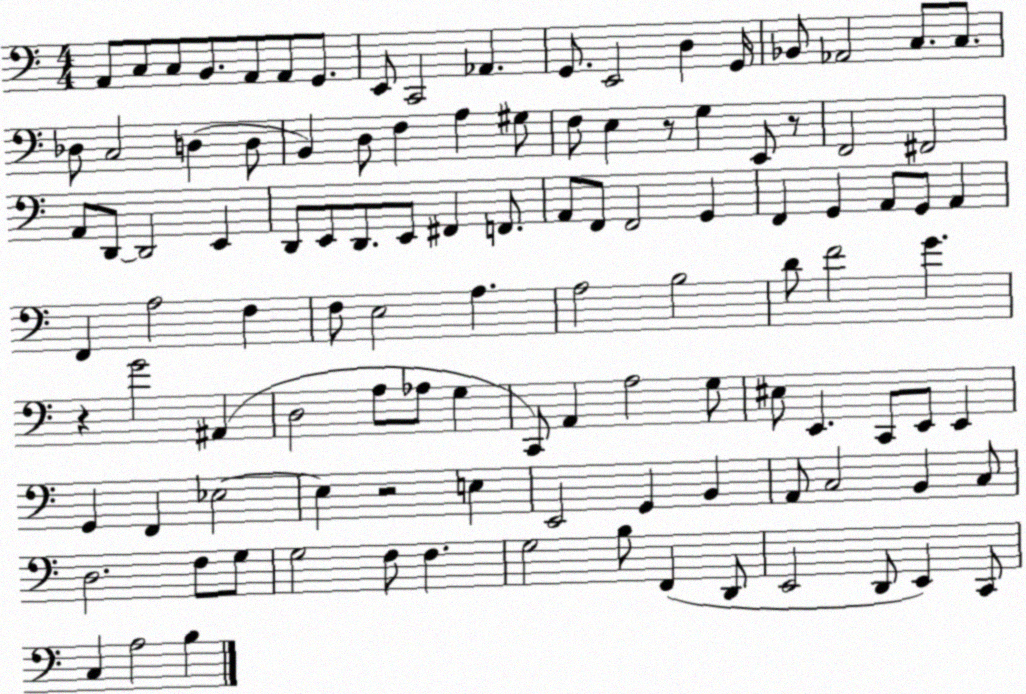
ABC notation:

X:1
T:
M:4/4
L:1/8
K:C clef=bass
A,, C, C, B,,3/2 A,, A,, G,,3/2 | E,, C,,4 _A,,3 | G,,3/2 E,,4 D,2 G,,/2 | _B,, _A,,4 C,3/2 C,3/2 |
_D, C,4 (=D,2 =D, | B,,2) D, F,2 A,2 ^G, | F, E,2 z G,2 E,, z | F,,4 ^F,,4 |
A,, D,,- D,,4 E,,2 | D,, E,, D,,3/2 E,, ^F,,2 =F,,3/2 | A,, F,, F,,4 G,,2 | F,,2 G,,2 A,, G,, A,,2 |
F,,2 A,4 F,2 | F, E,4 A,3 | A,4 B,4 | D F4 G3 |
z2 G4 (^A,,2 | D,4 A, _A, G,2 | C,,) A,,2 A,4 G, | ^E, =E,,3 C,, =E,, =E,,2 |
G,,2 F,,2 _E,4- | _E,2 z4 =E,2 | E,,4 G,,2 B,,2 | A,, C,4 B,,2 C, |
D,6 F, G, | G,4 F, F,3 | G,4 B, (F,,2 D,, | E,,4 D,, E,,2) C,, |
C,2 A,4 B,2 |]